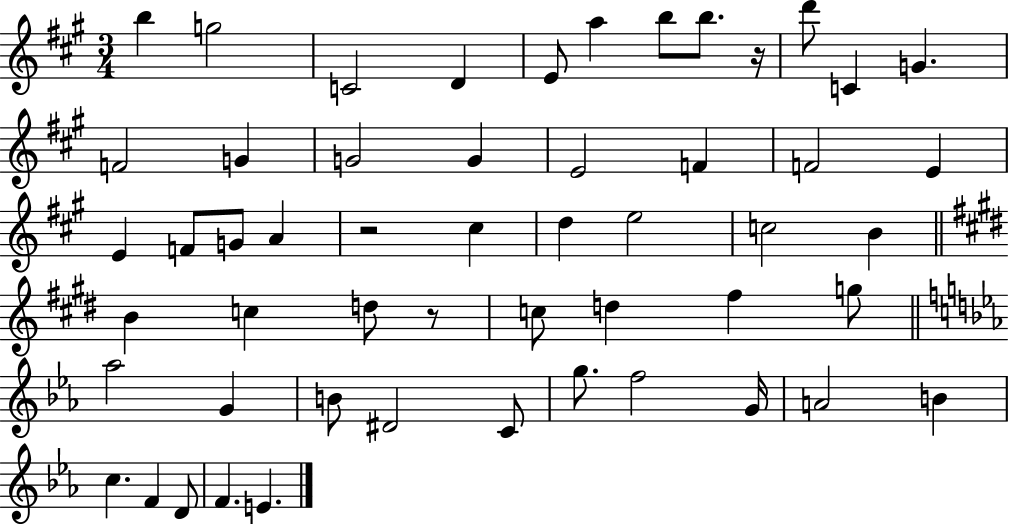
B5/q G5/h C4/h D4/q E4/e A5/q B5/e B5/e. R/s D6/e C4/q G4/q. F4/h G4/q G4/h G4/q E4/h F4/q F4/h E4/q E4/q F4/e G4/e A4/q R/h C#5/q D5/q E5/h C5/h B4/q B4/q C5/q D5/e R/e C5/e D5/q F#5/q G5/e Ab5/h G4/q B4/e D#4/h C4/e G5/e. F5/h G4/s A4/h B4/q C5/q. F4/q D4/e F4/q. E4/q.